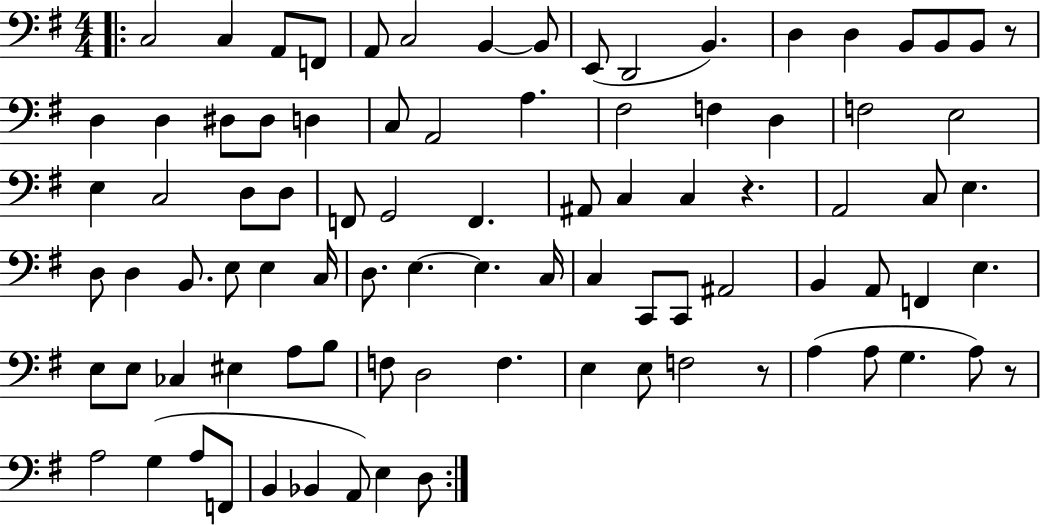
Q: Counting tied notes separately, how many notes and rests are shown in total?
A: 89